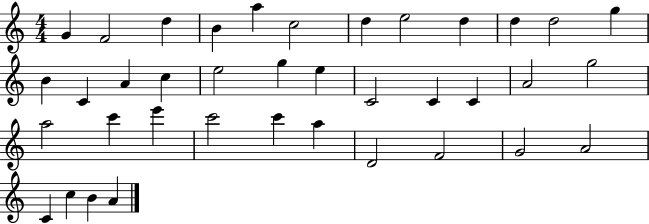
X:1
T:
M:4/4
L:1/8
K:C
G2 F4 d2 | B2 a2 c4 | d2 e4 d2 | d2 d4 g2 |
B2 C2 A2 c2 | e4 g2 e2 | C4 C2 C2 | A4 g4 |
a4 c'2 e'2 | c'4 c'2 a2 | D4 F4 | G4 A4 |
C2 c2 B2 A2 |]